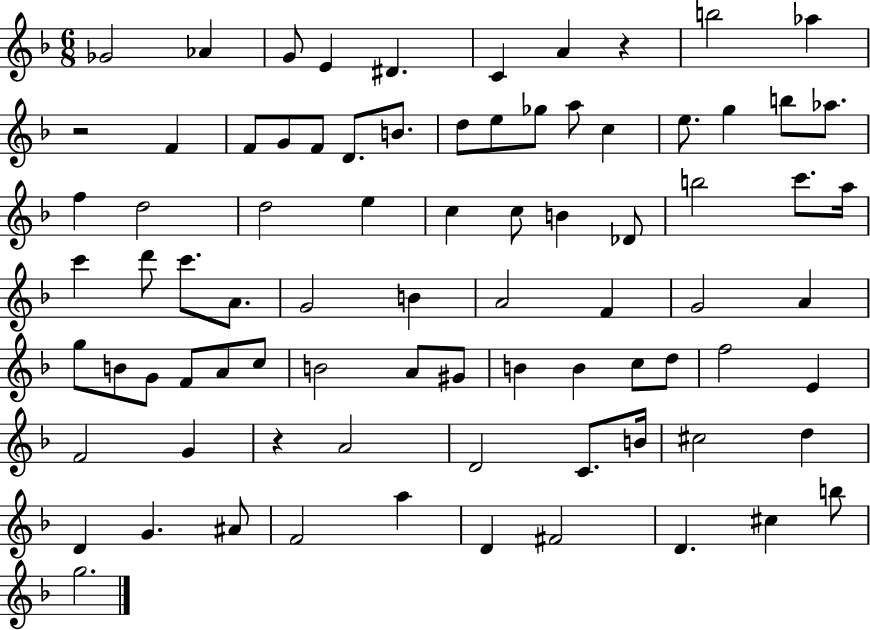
Gb4/h Ab4/q G4/e E4/q D#4/q. C4/q A4/q R/q B5/h Ab5/q R/h F4/q F4/e G4/e F4/e D4/e. B4/e. D5/e E5/e Gb5/e A5/e C5/q E5/e. G5/q B5/e Ab5/e. F5/q D5/h D5/h E5/q C5/q C5/e B4/q Db4/e B5/h C6/e. A5/s C6/q D6/e C6/e. A4/e. G4/h B4/q A4/h F4/q G4/h A4/q G5/e B4/e G4/e F4/e A4/e C5/e B4/h A4/e G#4/e B4/q B4/q C5/e D5/e F5/h E4/q F4/h G4/q R/q A4/h D4/h C4/e. B4/s C#5/h D5/q D4/q G4/q. A#4/e F4/h A5/q D4/q F#4/h D4/q. C#5/q B5/e G5/h.